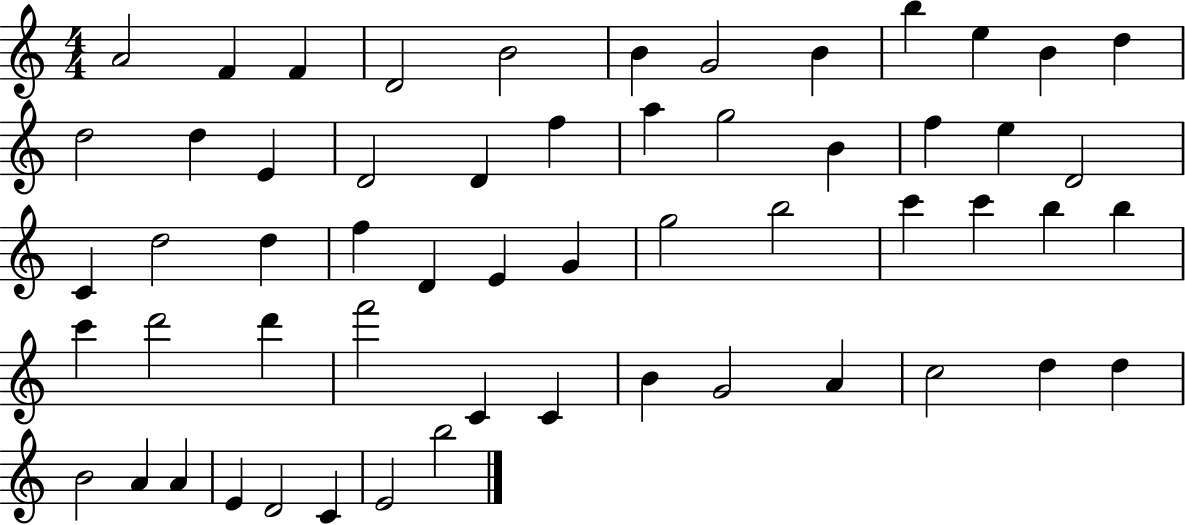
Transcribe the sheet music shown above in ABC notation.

X:1
T:
M:4/4
L:1/8
K:C
A4 F2 F2 | D4 B4 | B2 G4 B2 | b2 e2 B2 d2 |
d4 d2 E2 | D4 D2 f2 | a2 g4 B2 | f2 e2 D4 |
C2 d4 d2 | f2 D2 E2 G2 | g4 b4 | c'2 c'2 b2 b2 |
c'2 d'4 d'2 | f'4 C2 C2 | B2 G4 A2 | c4 d2 d2 |
B4 A2 A2 | E2 D4 C2 | E4 b4 |]